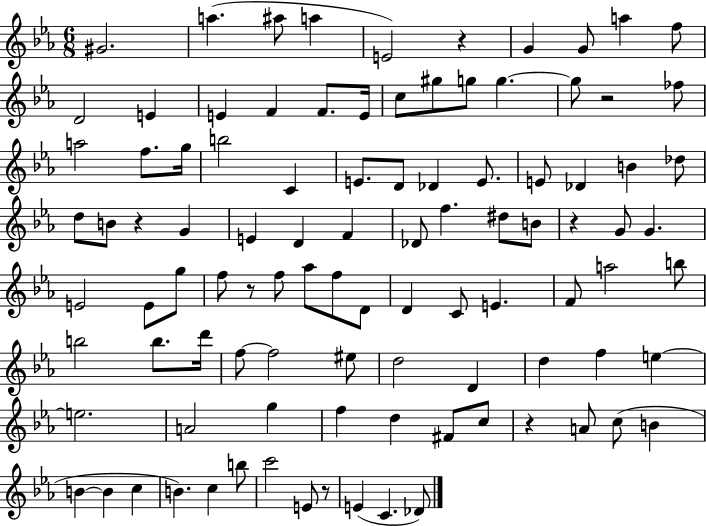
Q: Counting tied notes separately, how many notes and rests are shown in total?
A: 99